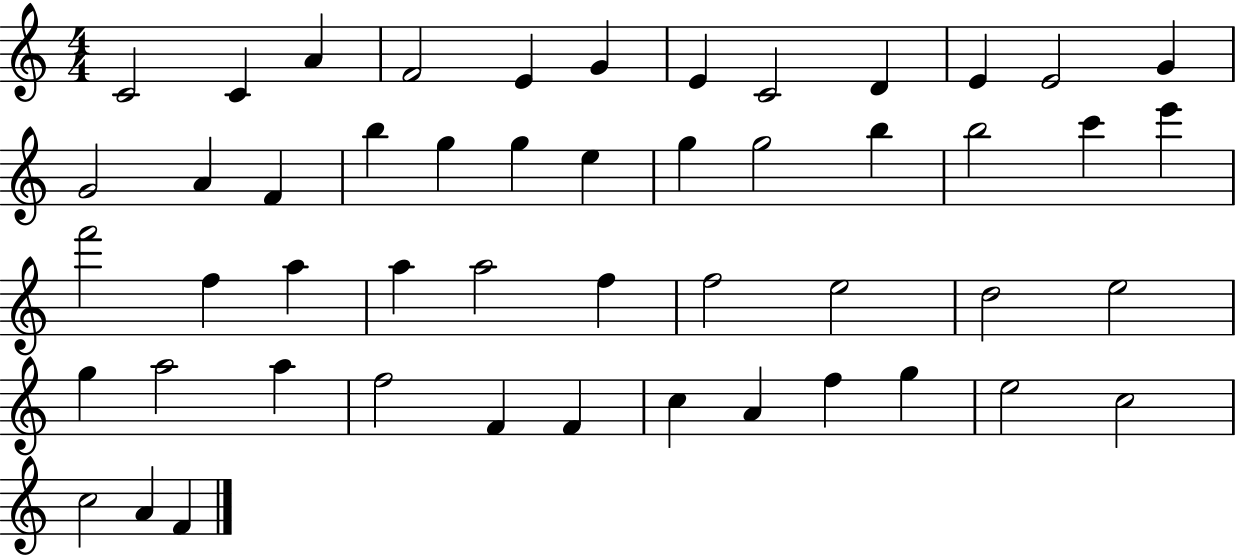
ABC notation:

X:1
T:
M:4/4
L:1/8
K:C
C4 C2 A2 | F4 E2 G2 | E2 C4 D2 | E2 E4 G2 |
G4 A2 F2 | b2 g2 g2 e2 | g2 g4 b2 | b4 c'2 e'2 |
f'4 f2 a2 | a2 a4 f2 | f4 e4 | d4 e4 |
g2 a4 a2 | f4 F2 F2 | c2 A2 f2 g2 | e4 c4 |
c4 A2 F2 |]